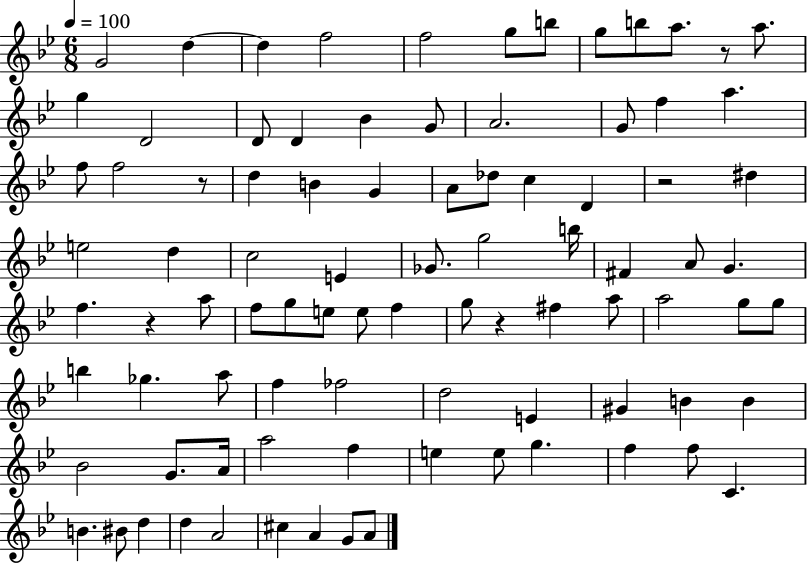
X:1
T:
M:6/8
L:1/8
Q:1/4=100
K:Bb
G4 d2- | d2 f4 | f4 g =b | g =b a3/2 z a3/2 |
g2 D4 | D D2 B2 G | A6 | G f2 a3 |
f f4 z | d2 =B2 G2 | A _d c2 =D2 | z4 ^d2 |
=e4 d2 | c4 =E2 | _G3/2 =g4 =b/2 | ^F2 A G3 |
f3 z2 a | f g =e =e f2 | g z2 ^f2 a | a4 g g |
=b2 _g3 a | f2 _f4 | d4 =E2 | ^G2 =B2 =B2 |
B4 G3/2 A/2 | a4 f2 | =e2 =e g3 | f2 f C3 |
=B3 ^B d2 | d2 A4 | ^c2 A2 G A |]